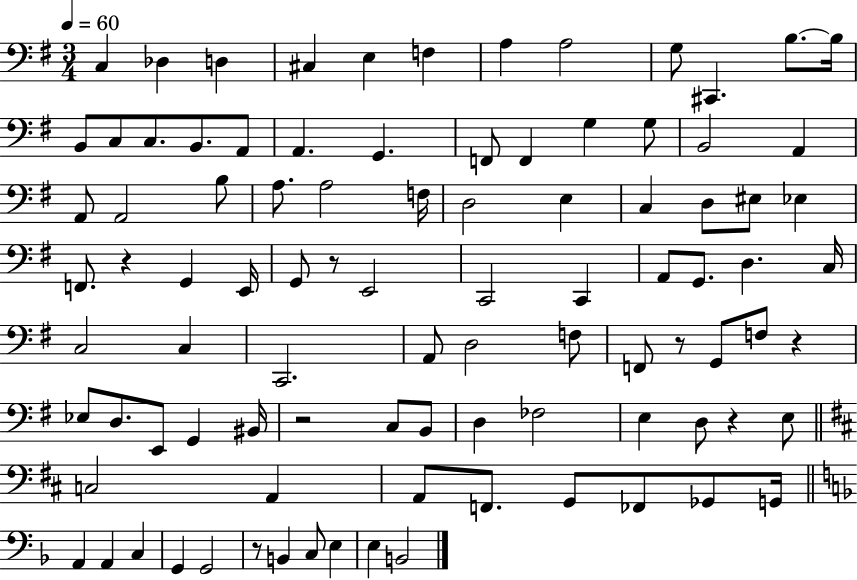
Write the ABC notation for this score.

X:1
T:
M:3/4
L:1/8
Q:1/4=60
K:G clef=bass
C,2 _D,2 =D,2 | ^C,2 E,2 =F,2 | A,2 A,4 | G, ^C,,3 B,3/2- B,/2 |
B,, C, C,3/2 B,,3/2 A,, | A,,3 G,,3 | =F,, =F,,2 G,2 G, | B,,4 A,,2 |
A,, A,,4 B, | A,3/2 A,4 =F,/2 | D,4 E,2 | C,2 D, ^E, _E,2 |
=F,,3/2 z2 G,,2 E,,/2 | G,, z E,,4 | C,,4 C,,2 | A,, G,,3/2 D,3 C,/2 |
C,4 C,2 | C,,6 | A,, D,4 =F, | =F,, z G,, =F, z2 |
_E, D,3/2 =E,, G,,2 ^B,,/2 | z4 C, B,, | D,2 _F,4 | E,2 D, z2 E, ||
K:D clef=bass
=C,4 A,,2 | A,, =F,,3/2 G,, _F,, _G,, =G,,/2 ||
K:F clef=bass
A,,2 A,,2 C,2 | G,,2 G,,4 | z =B,,2 C, E,2 | E,2 =B,,4 |]